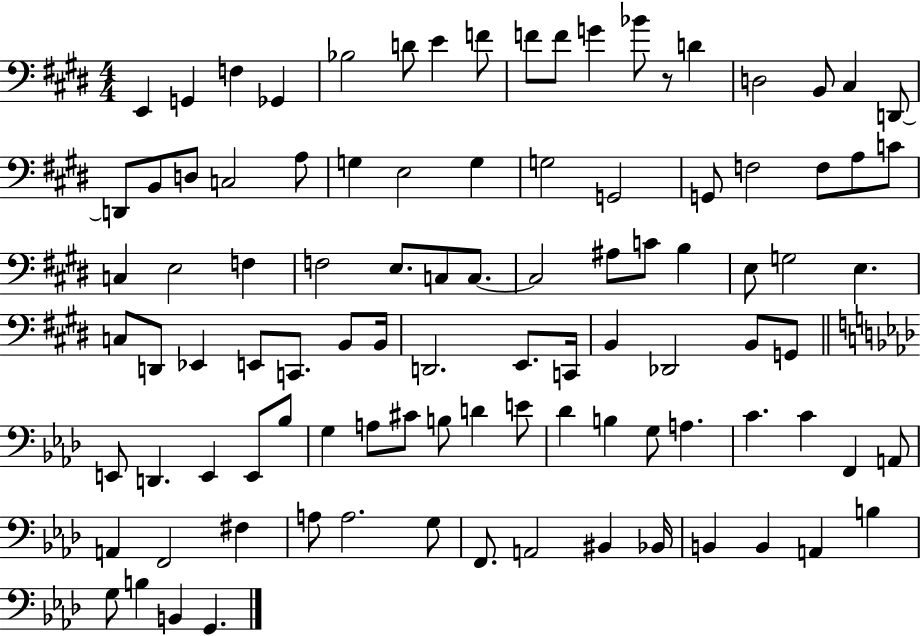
{
  \clef bass
  \numericTimeSignature
  \time 4/4
  \key e \major
  e,4 g,4 f4 ges,4 | bes2 d'8 e'4 f'8 | f'8 f'8 g'4 bes'8 r8 d'4 | d2 b,8 cis4 d,8~ | \break d,8 b,8 d8 c2 a8 | g4 e2 g4 | g2 g,2 | g,8 f2 f8 a8 c'8 | \break c4 e2 f4 | f2 e8. c8 c8.~ | c2 ais8 c'8 b4 | e8 g2 e4. | \break c8 d,8 ees,4 e,8 c,8. b,8 b,16 | d,2. e,8. c,16 | b,4 des,2 b,8 g,8 | \bar "||" \break \key f \minor e,8 d,4. e,4 e,8 bes8 | g4 a8 cis'8 b8 d'4 e'8 | des'4 b4 g8 a4. | c'4. c'4 f,4 a,8 | \break a,4 f,2 fis4 | a8 a2. g8 | f,8. a,2 bis,4 bes,16 | b,4 b,4 a,4 b4 | \break g8 b4 b,4 g,4. | \bar "|."
}